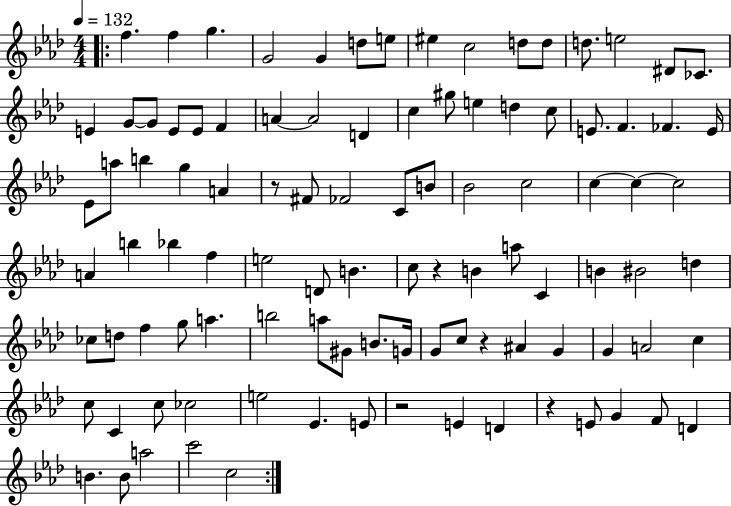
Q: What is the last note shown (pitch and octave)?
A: C5